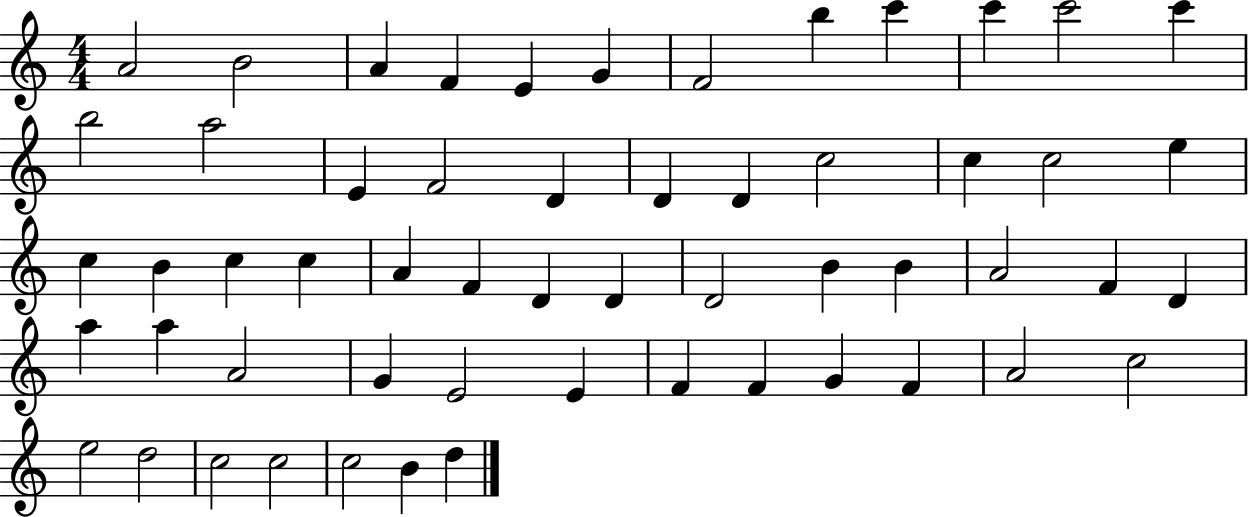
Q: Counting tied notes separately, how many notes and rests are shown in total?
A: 56